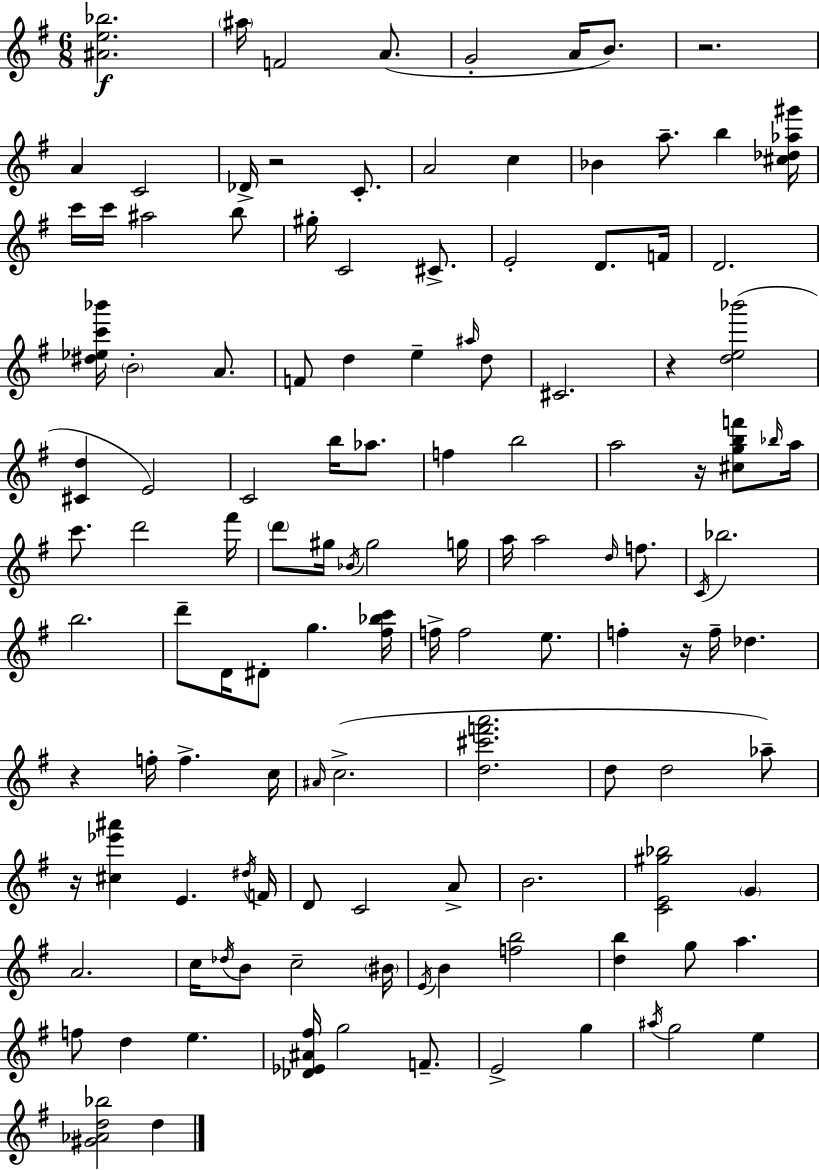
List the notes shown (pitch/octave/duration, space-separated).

[A#4,E5,Bb5]/h. A#5/s F4/h A4/e. G4/h A4/s B4/e. R/h. A4/q C4/h Db4/s R/h C4/e. A4/h C5/q Bb4/q A5/e. B5/q [C#5,Db5,Ab5,G#6]/s C6/s C6/s A#5/h B5/e G#5/s C4/h C#4/e. E4/h D4/e. F4/s D4/h. [D#5,Eb5,C6,Bb6]/s B4/h A4/e. F4/e D5/q E5/q {A#5/s} D5/e C#4/h. R/q [D5,E5,Bb6]/h [C#4,D5]/q E4/h C4/h B5/s Ab5/e. F5/q B5/h A5/h R/s [C#5,G5,B5,F6]/e {Bb5/s} A5/s C6/e. D6/h F#6/s D6/e G#5/s {Bb4/s} G#5/h G5/s A5/s A5/h {D5/s} F5/e. {C4/s} Bb5/h. B5/h. D6/e D4/s D#4/e G5/q. [F#5,Bb5,C6]/s F5/s F5/h E5/e. F5/q R/s F5/s Db5/q. R/q F5/s F5/q. C5/s {A#4/s} C5/h. [D5,C#6,F6,A6]/h. D5/e D5/h Ab5/e R/s [C#5,Eb6,A#6]/q E4/q. {D#5/s} F4/s D4/e C4/h A4/e B4/h. [C4,E4,G#5,Bb5]/h G4/q A4/h. C5/s {Db5/s} B4/e C5/h B#4/s {E4/s} B4/q [F5,B5]/h [D5,B5]/q G5/e A5/q. F5/e D5/q E5/q. [Db4,Eb4,A#4,F#5]/s G5/h F4/e. E4/h G5/q {A#5/s} G5/h E5/q [G#4,Ab4,D5,Bb5]/h D5/q